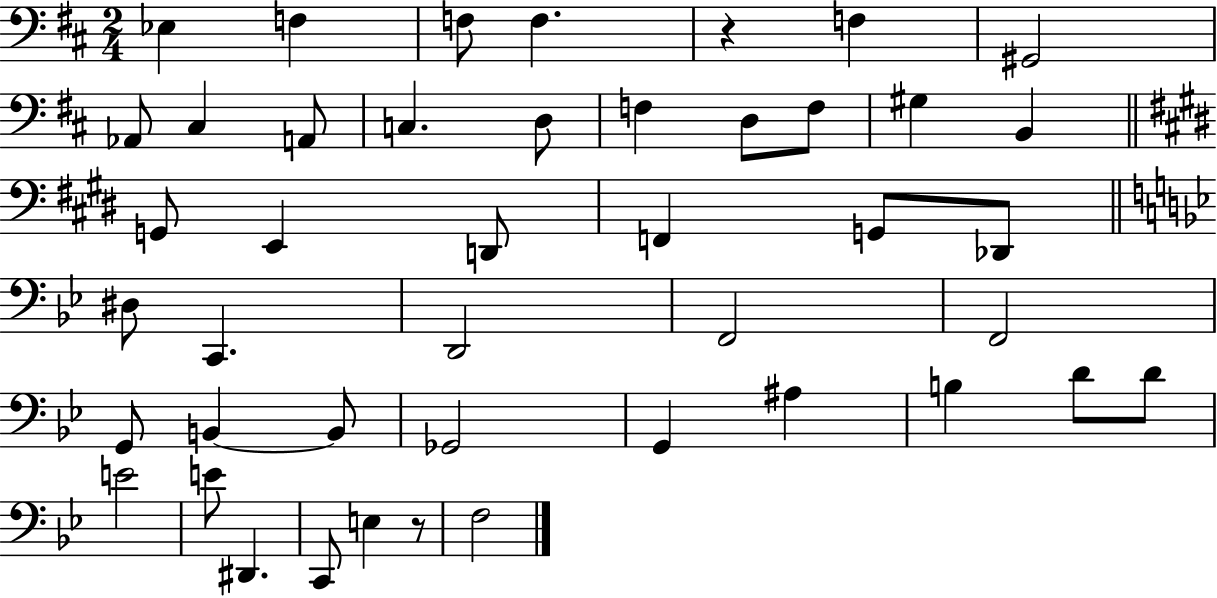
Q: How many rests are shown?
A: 2